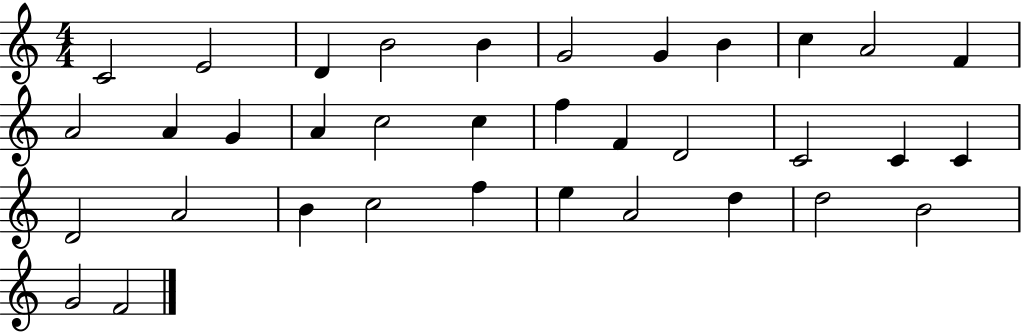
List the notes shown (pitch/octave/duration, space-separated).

C4/h E4/h D4/q B4/h B4/q G4/h G4/q B4/q C5/q A4/h F4/q A4/h A4/q G4/q A4/q C5/h C5/q F5/q F4/q D4/h C4/h C4/q C4/q D4/h A4/h B4/q C5/h F5/q E5/q A4/h D5/q D5/h B4/h G4/h F4/h